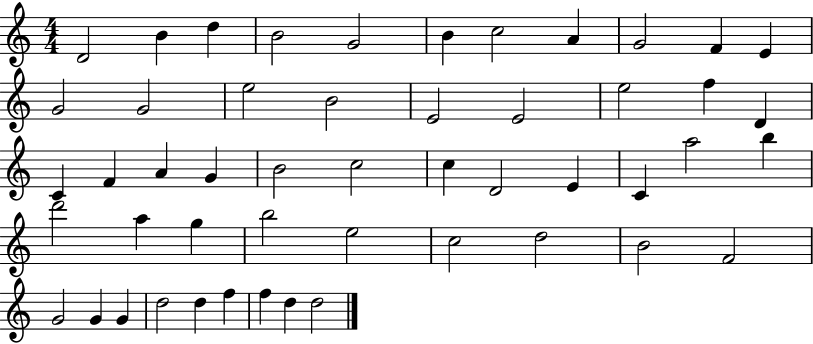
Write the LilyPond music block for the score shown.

{
  \clef treble
  \numericTimeSignature
  \time 4/4
  \key c \major
  d'2 b'4 d''4 | b'2 g'2 | b'4 c''2 a'4 | g'2 f'4 e'4 | \break g'2 g'2 | e''2 b'2 | e'2 e'2 | e''2 f''4 d'4 | \break c'4 f'4 a'4 g'4 | b'2 c''2 | c''4 d'2 e'4 | c'4 a''2 b''4 | \break d'''2 a''4 g''4 | b''2 e''2 | c''2 d''2 | b'2 f'2 | \break g'2 g'4 g'4 | d''2 d''4 f''4 | f''4 d''4 d''2 | \bar "|."
}